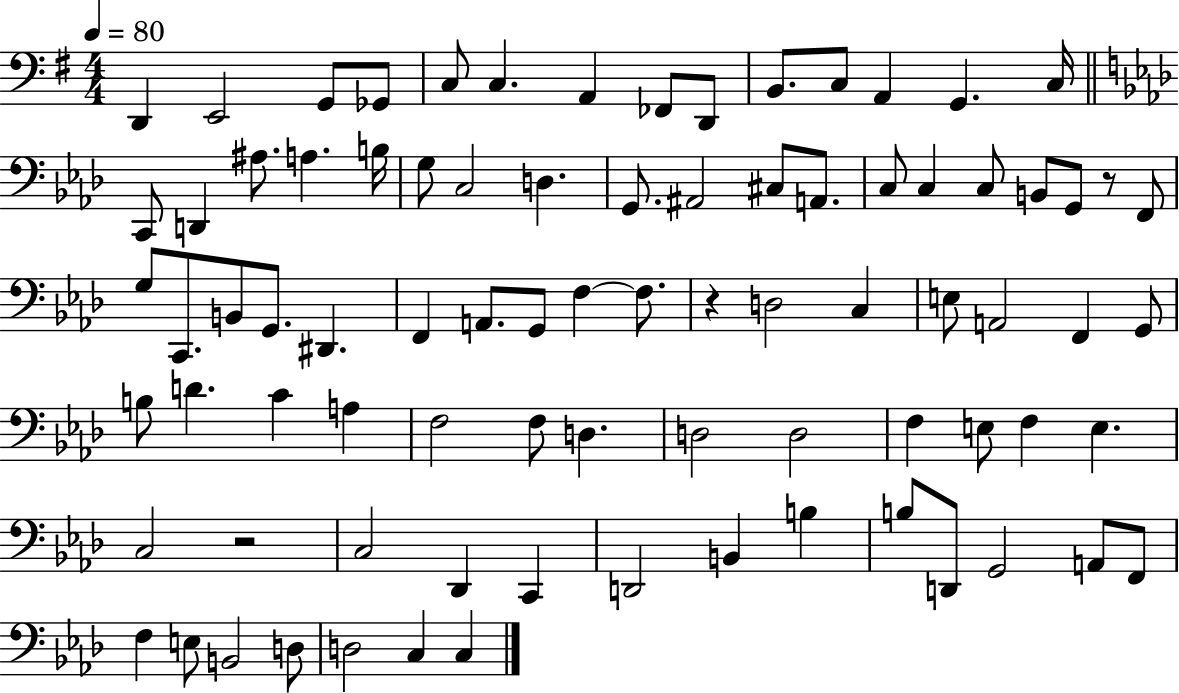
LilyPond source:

{
  \clef bass
  \numericTimeSignature
  \time 4/4
  \key g \major
  \tempo 4 = 80
  d,4 e,2 g,8 ges,8 | c8 c4. a,4 fes,8 d,8 | b,8. c8 a,4 g,4. c16 | \bar "||" \break \key aes \major c,8 d,4 ais8. a4. b16 | g8 c2 d4. | g,8. ais,2 cis8 a,8. | c8 c4 c8 b,8 g,8 r8 f,8 | \break g8 c,8. b,8 g,8. dis,4. | f,4 a,8. g,8 f4~ f8. | r4 d2 c4 | e8 a,2 f,4 g,8 | \break b8 d'4. c'4 a4 | f2 f8 d4. | d2 d2 | f4 e8 f4 e4. | \break c2 r2 | c2 des,4 c,4 | d,2 b,4 b4 | b8 d,8 g,2 a,8 f,8 | \break f4 e8 b,2 d8 | d2 c4 c4 | \bar "|."
}